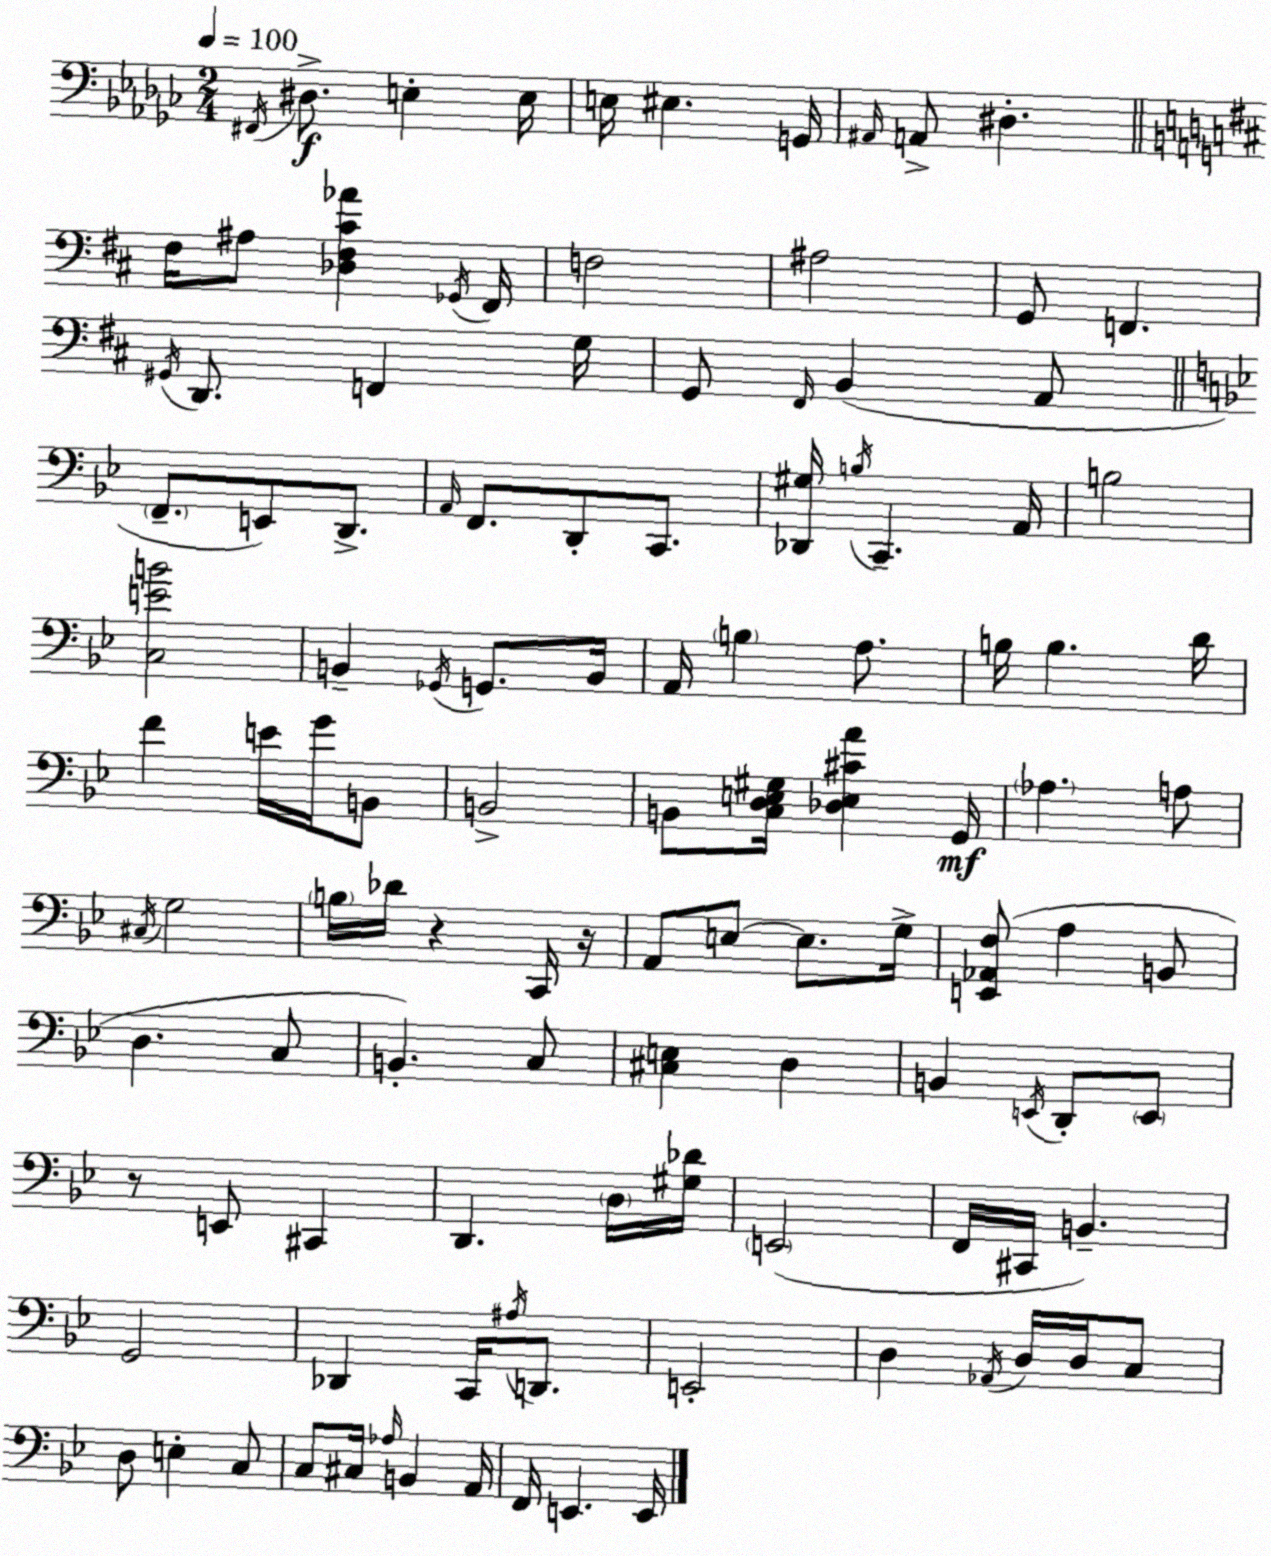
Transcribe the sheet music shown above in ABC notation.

X:1
T:
M:2/4
L:1/8
Q:1/4=100
K:Ebm clef=bass
{/^F,,/2} !f!!accent!^D,3/2 .=E,2 =E,/2 | =E,/2 ^E,3 =G,,/2 | {^A,,/2} !accent!=A,, .^D,3 ||
K:Bm clef=bass
F,/2 ^A, [_D,F,C_A]2 {/_G,,/2} F,,/2 | =F,4 | ^A,4 | G,, =F,,3 |
{/^G,,/2} D,,3/2 =F,,2 =G,/2 | G,, {F,,/2} (B,,2 A,, ||
K:Bb clef=bass
!tenuto!F,,3/2 =E,,) !accent!D,,3/2 | {A,,/2} F,,3/2 .D,, C,,3/2 | [_D,,^G,]/2 {/=B,/2} !tenuto!C,,3 A,,/2 | =B,4 |
[C,=E=B]4 | !tenuto!=B,,2 {/_G,,/2} =G,,3/2 =B,,/2 | A,,/2 =B,2 A,3/2 | =B,/2 =B,3 D/2 |
F2 =E/2 G/2 =B,, | !accent!=B,,4 | =B,, [C,D,=E,^G,]/2 [_D,=E,^CA]2 !mf!=G,,/2 | _A,3 =A, |
{/^C,/2} G,4 | =B,/2 _D/2 z2 C,,/2 z/2 | A,, =E,- =E,3/2 !accent!G,/2 | ([=E,,_A,,F,] =A,2 =B,, |
D,3 C, | .=B,,3) C, | [^C,=E,]2 D,2 | =B,,2 {/=E,,/2} .D,, =E,, |
z =E,, ^C,,2 | D,,3 D,/2 [^G,_D]/2 | (=E,,4 | F,,/2 ^C,,/2 !tenuto!=B,,3) |
G,,4 | _D,,2 C,,/2 {/^A,/2} =D,,3/2 | .=E,,4 | D,2 {/_A,,/2} D,/2 D,/2 C, |
D, .=E,2 C, | C, ^C,/2 {_A,/2} =B,,2 =A,,/2 | F,,/2 =E,,3 =E,,/2 |]